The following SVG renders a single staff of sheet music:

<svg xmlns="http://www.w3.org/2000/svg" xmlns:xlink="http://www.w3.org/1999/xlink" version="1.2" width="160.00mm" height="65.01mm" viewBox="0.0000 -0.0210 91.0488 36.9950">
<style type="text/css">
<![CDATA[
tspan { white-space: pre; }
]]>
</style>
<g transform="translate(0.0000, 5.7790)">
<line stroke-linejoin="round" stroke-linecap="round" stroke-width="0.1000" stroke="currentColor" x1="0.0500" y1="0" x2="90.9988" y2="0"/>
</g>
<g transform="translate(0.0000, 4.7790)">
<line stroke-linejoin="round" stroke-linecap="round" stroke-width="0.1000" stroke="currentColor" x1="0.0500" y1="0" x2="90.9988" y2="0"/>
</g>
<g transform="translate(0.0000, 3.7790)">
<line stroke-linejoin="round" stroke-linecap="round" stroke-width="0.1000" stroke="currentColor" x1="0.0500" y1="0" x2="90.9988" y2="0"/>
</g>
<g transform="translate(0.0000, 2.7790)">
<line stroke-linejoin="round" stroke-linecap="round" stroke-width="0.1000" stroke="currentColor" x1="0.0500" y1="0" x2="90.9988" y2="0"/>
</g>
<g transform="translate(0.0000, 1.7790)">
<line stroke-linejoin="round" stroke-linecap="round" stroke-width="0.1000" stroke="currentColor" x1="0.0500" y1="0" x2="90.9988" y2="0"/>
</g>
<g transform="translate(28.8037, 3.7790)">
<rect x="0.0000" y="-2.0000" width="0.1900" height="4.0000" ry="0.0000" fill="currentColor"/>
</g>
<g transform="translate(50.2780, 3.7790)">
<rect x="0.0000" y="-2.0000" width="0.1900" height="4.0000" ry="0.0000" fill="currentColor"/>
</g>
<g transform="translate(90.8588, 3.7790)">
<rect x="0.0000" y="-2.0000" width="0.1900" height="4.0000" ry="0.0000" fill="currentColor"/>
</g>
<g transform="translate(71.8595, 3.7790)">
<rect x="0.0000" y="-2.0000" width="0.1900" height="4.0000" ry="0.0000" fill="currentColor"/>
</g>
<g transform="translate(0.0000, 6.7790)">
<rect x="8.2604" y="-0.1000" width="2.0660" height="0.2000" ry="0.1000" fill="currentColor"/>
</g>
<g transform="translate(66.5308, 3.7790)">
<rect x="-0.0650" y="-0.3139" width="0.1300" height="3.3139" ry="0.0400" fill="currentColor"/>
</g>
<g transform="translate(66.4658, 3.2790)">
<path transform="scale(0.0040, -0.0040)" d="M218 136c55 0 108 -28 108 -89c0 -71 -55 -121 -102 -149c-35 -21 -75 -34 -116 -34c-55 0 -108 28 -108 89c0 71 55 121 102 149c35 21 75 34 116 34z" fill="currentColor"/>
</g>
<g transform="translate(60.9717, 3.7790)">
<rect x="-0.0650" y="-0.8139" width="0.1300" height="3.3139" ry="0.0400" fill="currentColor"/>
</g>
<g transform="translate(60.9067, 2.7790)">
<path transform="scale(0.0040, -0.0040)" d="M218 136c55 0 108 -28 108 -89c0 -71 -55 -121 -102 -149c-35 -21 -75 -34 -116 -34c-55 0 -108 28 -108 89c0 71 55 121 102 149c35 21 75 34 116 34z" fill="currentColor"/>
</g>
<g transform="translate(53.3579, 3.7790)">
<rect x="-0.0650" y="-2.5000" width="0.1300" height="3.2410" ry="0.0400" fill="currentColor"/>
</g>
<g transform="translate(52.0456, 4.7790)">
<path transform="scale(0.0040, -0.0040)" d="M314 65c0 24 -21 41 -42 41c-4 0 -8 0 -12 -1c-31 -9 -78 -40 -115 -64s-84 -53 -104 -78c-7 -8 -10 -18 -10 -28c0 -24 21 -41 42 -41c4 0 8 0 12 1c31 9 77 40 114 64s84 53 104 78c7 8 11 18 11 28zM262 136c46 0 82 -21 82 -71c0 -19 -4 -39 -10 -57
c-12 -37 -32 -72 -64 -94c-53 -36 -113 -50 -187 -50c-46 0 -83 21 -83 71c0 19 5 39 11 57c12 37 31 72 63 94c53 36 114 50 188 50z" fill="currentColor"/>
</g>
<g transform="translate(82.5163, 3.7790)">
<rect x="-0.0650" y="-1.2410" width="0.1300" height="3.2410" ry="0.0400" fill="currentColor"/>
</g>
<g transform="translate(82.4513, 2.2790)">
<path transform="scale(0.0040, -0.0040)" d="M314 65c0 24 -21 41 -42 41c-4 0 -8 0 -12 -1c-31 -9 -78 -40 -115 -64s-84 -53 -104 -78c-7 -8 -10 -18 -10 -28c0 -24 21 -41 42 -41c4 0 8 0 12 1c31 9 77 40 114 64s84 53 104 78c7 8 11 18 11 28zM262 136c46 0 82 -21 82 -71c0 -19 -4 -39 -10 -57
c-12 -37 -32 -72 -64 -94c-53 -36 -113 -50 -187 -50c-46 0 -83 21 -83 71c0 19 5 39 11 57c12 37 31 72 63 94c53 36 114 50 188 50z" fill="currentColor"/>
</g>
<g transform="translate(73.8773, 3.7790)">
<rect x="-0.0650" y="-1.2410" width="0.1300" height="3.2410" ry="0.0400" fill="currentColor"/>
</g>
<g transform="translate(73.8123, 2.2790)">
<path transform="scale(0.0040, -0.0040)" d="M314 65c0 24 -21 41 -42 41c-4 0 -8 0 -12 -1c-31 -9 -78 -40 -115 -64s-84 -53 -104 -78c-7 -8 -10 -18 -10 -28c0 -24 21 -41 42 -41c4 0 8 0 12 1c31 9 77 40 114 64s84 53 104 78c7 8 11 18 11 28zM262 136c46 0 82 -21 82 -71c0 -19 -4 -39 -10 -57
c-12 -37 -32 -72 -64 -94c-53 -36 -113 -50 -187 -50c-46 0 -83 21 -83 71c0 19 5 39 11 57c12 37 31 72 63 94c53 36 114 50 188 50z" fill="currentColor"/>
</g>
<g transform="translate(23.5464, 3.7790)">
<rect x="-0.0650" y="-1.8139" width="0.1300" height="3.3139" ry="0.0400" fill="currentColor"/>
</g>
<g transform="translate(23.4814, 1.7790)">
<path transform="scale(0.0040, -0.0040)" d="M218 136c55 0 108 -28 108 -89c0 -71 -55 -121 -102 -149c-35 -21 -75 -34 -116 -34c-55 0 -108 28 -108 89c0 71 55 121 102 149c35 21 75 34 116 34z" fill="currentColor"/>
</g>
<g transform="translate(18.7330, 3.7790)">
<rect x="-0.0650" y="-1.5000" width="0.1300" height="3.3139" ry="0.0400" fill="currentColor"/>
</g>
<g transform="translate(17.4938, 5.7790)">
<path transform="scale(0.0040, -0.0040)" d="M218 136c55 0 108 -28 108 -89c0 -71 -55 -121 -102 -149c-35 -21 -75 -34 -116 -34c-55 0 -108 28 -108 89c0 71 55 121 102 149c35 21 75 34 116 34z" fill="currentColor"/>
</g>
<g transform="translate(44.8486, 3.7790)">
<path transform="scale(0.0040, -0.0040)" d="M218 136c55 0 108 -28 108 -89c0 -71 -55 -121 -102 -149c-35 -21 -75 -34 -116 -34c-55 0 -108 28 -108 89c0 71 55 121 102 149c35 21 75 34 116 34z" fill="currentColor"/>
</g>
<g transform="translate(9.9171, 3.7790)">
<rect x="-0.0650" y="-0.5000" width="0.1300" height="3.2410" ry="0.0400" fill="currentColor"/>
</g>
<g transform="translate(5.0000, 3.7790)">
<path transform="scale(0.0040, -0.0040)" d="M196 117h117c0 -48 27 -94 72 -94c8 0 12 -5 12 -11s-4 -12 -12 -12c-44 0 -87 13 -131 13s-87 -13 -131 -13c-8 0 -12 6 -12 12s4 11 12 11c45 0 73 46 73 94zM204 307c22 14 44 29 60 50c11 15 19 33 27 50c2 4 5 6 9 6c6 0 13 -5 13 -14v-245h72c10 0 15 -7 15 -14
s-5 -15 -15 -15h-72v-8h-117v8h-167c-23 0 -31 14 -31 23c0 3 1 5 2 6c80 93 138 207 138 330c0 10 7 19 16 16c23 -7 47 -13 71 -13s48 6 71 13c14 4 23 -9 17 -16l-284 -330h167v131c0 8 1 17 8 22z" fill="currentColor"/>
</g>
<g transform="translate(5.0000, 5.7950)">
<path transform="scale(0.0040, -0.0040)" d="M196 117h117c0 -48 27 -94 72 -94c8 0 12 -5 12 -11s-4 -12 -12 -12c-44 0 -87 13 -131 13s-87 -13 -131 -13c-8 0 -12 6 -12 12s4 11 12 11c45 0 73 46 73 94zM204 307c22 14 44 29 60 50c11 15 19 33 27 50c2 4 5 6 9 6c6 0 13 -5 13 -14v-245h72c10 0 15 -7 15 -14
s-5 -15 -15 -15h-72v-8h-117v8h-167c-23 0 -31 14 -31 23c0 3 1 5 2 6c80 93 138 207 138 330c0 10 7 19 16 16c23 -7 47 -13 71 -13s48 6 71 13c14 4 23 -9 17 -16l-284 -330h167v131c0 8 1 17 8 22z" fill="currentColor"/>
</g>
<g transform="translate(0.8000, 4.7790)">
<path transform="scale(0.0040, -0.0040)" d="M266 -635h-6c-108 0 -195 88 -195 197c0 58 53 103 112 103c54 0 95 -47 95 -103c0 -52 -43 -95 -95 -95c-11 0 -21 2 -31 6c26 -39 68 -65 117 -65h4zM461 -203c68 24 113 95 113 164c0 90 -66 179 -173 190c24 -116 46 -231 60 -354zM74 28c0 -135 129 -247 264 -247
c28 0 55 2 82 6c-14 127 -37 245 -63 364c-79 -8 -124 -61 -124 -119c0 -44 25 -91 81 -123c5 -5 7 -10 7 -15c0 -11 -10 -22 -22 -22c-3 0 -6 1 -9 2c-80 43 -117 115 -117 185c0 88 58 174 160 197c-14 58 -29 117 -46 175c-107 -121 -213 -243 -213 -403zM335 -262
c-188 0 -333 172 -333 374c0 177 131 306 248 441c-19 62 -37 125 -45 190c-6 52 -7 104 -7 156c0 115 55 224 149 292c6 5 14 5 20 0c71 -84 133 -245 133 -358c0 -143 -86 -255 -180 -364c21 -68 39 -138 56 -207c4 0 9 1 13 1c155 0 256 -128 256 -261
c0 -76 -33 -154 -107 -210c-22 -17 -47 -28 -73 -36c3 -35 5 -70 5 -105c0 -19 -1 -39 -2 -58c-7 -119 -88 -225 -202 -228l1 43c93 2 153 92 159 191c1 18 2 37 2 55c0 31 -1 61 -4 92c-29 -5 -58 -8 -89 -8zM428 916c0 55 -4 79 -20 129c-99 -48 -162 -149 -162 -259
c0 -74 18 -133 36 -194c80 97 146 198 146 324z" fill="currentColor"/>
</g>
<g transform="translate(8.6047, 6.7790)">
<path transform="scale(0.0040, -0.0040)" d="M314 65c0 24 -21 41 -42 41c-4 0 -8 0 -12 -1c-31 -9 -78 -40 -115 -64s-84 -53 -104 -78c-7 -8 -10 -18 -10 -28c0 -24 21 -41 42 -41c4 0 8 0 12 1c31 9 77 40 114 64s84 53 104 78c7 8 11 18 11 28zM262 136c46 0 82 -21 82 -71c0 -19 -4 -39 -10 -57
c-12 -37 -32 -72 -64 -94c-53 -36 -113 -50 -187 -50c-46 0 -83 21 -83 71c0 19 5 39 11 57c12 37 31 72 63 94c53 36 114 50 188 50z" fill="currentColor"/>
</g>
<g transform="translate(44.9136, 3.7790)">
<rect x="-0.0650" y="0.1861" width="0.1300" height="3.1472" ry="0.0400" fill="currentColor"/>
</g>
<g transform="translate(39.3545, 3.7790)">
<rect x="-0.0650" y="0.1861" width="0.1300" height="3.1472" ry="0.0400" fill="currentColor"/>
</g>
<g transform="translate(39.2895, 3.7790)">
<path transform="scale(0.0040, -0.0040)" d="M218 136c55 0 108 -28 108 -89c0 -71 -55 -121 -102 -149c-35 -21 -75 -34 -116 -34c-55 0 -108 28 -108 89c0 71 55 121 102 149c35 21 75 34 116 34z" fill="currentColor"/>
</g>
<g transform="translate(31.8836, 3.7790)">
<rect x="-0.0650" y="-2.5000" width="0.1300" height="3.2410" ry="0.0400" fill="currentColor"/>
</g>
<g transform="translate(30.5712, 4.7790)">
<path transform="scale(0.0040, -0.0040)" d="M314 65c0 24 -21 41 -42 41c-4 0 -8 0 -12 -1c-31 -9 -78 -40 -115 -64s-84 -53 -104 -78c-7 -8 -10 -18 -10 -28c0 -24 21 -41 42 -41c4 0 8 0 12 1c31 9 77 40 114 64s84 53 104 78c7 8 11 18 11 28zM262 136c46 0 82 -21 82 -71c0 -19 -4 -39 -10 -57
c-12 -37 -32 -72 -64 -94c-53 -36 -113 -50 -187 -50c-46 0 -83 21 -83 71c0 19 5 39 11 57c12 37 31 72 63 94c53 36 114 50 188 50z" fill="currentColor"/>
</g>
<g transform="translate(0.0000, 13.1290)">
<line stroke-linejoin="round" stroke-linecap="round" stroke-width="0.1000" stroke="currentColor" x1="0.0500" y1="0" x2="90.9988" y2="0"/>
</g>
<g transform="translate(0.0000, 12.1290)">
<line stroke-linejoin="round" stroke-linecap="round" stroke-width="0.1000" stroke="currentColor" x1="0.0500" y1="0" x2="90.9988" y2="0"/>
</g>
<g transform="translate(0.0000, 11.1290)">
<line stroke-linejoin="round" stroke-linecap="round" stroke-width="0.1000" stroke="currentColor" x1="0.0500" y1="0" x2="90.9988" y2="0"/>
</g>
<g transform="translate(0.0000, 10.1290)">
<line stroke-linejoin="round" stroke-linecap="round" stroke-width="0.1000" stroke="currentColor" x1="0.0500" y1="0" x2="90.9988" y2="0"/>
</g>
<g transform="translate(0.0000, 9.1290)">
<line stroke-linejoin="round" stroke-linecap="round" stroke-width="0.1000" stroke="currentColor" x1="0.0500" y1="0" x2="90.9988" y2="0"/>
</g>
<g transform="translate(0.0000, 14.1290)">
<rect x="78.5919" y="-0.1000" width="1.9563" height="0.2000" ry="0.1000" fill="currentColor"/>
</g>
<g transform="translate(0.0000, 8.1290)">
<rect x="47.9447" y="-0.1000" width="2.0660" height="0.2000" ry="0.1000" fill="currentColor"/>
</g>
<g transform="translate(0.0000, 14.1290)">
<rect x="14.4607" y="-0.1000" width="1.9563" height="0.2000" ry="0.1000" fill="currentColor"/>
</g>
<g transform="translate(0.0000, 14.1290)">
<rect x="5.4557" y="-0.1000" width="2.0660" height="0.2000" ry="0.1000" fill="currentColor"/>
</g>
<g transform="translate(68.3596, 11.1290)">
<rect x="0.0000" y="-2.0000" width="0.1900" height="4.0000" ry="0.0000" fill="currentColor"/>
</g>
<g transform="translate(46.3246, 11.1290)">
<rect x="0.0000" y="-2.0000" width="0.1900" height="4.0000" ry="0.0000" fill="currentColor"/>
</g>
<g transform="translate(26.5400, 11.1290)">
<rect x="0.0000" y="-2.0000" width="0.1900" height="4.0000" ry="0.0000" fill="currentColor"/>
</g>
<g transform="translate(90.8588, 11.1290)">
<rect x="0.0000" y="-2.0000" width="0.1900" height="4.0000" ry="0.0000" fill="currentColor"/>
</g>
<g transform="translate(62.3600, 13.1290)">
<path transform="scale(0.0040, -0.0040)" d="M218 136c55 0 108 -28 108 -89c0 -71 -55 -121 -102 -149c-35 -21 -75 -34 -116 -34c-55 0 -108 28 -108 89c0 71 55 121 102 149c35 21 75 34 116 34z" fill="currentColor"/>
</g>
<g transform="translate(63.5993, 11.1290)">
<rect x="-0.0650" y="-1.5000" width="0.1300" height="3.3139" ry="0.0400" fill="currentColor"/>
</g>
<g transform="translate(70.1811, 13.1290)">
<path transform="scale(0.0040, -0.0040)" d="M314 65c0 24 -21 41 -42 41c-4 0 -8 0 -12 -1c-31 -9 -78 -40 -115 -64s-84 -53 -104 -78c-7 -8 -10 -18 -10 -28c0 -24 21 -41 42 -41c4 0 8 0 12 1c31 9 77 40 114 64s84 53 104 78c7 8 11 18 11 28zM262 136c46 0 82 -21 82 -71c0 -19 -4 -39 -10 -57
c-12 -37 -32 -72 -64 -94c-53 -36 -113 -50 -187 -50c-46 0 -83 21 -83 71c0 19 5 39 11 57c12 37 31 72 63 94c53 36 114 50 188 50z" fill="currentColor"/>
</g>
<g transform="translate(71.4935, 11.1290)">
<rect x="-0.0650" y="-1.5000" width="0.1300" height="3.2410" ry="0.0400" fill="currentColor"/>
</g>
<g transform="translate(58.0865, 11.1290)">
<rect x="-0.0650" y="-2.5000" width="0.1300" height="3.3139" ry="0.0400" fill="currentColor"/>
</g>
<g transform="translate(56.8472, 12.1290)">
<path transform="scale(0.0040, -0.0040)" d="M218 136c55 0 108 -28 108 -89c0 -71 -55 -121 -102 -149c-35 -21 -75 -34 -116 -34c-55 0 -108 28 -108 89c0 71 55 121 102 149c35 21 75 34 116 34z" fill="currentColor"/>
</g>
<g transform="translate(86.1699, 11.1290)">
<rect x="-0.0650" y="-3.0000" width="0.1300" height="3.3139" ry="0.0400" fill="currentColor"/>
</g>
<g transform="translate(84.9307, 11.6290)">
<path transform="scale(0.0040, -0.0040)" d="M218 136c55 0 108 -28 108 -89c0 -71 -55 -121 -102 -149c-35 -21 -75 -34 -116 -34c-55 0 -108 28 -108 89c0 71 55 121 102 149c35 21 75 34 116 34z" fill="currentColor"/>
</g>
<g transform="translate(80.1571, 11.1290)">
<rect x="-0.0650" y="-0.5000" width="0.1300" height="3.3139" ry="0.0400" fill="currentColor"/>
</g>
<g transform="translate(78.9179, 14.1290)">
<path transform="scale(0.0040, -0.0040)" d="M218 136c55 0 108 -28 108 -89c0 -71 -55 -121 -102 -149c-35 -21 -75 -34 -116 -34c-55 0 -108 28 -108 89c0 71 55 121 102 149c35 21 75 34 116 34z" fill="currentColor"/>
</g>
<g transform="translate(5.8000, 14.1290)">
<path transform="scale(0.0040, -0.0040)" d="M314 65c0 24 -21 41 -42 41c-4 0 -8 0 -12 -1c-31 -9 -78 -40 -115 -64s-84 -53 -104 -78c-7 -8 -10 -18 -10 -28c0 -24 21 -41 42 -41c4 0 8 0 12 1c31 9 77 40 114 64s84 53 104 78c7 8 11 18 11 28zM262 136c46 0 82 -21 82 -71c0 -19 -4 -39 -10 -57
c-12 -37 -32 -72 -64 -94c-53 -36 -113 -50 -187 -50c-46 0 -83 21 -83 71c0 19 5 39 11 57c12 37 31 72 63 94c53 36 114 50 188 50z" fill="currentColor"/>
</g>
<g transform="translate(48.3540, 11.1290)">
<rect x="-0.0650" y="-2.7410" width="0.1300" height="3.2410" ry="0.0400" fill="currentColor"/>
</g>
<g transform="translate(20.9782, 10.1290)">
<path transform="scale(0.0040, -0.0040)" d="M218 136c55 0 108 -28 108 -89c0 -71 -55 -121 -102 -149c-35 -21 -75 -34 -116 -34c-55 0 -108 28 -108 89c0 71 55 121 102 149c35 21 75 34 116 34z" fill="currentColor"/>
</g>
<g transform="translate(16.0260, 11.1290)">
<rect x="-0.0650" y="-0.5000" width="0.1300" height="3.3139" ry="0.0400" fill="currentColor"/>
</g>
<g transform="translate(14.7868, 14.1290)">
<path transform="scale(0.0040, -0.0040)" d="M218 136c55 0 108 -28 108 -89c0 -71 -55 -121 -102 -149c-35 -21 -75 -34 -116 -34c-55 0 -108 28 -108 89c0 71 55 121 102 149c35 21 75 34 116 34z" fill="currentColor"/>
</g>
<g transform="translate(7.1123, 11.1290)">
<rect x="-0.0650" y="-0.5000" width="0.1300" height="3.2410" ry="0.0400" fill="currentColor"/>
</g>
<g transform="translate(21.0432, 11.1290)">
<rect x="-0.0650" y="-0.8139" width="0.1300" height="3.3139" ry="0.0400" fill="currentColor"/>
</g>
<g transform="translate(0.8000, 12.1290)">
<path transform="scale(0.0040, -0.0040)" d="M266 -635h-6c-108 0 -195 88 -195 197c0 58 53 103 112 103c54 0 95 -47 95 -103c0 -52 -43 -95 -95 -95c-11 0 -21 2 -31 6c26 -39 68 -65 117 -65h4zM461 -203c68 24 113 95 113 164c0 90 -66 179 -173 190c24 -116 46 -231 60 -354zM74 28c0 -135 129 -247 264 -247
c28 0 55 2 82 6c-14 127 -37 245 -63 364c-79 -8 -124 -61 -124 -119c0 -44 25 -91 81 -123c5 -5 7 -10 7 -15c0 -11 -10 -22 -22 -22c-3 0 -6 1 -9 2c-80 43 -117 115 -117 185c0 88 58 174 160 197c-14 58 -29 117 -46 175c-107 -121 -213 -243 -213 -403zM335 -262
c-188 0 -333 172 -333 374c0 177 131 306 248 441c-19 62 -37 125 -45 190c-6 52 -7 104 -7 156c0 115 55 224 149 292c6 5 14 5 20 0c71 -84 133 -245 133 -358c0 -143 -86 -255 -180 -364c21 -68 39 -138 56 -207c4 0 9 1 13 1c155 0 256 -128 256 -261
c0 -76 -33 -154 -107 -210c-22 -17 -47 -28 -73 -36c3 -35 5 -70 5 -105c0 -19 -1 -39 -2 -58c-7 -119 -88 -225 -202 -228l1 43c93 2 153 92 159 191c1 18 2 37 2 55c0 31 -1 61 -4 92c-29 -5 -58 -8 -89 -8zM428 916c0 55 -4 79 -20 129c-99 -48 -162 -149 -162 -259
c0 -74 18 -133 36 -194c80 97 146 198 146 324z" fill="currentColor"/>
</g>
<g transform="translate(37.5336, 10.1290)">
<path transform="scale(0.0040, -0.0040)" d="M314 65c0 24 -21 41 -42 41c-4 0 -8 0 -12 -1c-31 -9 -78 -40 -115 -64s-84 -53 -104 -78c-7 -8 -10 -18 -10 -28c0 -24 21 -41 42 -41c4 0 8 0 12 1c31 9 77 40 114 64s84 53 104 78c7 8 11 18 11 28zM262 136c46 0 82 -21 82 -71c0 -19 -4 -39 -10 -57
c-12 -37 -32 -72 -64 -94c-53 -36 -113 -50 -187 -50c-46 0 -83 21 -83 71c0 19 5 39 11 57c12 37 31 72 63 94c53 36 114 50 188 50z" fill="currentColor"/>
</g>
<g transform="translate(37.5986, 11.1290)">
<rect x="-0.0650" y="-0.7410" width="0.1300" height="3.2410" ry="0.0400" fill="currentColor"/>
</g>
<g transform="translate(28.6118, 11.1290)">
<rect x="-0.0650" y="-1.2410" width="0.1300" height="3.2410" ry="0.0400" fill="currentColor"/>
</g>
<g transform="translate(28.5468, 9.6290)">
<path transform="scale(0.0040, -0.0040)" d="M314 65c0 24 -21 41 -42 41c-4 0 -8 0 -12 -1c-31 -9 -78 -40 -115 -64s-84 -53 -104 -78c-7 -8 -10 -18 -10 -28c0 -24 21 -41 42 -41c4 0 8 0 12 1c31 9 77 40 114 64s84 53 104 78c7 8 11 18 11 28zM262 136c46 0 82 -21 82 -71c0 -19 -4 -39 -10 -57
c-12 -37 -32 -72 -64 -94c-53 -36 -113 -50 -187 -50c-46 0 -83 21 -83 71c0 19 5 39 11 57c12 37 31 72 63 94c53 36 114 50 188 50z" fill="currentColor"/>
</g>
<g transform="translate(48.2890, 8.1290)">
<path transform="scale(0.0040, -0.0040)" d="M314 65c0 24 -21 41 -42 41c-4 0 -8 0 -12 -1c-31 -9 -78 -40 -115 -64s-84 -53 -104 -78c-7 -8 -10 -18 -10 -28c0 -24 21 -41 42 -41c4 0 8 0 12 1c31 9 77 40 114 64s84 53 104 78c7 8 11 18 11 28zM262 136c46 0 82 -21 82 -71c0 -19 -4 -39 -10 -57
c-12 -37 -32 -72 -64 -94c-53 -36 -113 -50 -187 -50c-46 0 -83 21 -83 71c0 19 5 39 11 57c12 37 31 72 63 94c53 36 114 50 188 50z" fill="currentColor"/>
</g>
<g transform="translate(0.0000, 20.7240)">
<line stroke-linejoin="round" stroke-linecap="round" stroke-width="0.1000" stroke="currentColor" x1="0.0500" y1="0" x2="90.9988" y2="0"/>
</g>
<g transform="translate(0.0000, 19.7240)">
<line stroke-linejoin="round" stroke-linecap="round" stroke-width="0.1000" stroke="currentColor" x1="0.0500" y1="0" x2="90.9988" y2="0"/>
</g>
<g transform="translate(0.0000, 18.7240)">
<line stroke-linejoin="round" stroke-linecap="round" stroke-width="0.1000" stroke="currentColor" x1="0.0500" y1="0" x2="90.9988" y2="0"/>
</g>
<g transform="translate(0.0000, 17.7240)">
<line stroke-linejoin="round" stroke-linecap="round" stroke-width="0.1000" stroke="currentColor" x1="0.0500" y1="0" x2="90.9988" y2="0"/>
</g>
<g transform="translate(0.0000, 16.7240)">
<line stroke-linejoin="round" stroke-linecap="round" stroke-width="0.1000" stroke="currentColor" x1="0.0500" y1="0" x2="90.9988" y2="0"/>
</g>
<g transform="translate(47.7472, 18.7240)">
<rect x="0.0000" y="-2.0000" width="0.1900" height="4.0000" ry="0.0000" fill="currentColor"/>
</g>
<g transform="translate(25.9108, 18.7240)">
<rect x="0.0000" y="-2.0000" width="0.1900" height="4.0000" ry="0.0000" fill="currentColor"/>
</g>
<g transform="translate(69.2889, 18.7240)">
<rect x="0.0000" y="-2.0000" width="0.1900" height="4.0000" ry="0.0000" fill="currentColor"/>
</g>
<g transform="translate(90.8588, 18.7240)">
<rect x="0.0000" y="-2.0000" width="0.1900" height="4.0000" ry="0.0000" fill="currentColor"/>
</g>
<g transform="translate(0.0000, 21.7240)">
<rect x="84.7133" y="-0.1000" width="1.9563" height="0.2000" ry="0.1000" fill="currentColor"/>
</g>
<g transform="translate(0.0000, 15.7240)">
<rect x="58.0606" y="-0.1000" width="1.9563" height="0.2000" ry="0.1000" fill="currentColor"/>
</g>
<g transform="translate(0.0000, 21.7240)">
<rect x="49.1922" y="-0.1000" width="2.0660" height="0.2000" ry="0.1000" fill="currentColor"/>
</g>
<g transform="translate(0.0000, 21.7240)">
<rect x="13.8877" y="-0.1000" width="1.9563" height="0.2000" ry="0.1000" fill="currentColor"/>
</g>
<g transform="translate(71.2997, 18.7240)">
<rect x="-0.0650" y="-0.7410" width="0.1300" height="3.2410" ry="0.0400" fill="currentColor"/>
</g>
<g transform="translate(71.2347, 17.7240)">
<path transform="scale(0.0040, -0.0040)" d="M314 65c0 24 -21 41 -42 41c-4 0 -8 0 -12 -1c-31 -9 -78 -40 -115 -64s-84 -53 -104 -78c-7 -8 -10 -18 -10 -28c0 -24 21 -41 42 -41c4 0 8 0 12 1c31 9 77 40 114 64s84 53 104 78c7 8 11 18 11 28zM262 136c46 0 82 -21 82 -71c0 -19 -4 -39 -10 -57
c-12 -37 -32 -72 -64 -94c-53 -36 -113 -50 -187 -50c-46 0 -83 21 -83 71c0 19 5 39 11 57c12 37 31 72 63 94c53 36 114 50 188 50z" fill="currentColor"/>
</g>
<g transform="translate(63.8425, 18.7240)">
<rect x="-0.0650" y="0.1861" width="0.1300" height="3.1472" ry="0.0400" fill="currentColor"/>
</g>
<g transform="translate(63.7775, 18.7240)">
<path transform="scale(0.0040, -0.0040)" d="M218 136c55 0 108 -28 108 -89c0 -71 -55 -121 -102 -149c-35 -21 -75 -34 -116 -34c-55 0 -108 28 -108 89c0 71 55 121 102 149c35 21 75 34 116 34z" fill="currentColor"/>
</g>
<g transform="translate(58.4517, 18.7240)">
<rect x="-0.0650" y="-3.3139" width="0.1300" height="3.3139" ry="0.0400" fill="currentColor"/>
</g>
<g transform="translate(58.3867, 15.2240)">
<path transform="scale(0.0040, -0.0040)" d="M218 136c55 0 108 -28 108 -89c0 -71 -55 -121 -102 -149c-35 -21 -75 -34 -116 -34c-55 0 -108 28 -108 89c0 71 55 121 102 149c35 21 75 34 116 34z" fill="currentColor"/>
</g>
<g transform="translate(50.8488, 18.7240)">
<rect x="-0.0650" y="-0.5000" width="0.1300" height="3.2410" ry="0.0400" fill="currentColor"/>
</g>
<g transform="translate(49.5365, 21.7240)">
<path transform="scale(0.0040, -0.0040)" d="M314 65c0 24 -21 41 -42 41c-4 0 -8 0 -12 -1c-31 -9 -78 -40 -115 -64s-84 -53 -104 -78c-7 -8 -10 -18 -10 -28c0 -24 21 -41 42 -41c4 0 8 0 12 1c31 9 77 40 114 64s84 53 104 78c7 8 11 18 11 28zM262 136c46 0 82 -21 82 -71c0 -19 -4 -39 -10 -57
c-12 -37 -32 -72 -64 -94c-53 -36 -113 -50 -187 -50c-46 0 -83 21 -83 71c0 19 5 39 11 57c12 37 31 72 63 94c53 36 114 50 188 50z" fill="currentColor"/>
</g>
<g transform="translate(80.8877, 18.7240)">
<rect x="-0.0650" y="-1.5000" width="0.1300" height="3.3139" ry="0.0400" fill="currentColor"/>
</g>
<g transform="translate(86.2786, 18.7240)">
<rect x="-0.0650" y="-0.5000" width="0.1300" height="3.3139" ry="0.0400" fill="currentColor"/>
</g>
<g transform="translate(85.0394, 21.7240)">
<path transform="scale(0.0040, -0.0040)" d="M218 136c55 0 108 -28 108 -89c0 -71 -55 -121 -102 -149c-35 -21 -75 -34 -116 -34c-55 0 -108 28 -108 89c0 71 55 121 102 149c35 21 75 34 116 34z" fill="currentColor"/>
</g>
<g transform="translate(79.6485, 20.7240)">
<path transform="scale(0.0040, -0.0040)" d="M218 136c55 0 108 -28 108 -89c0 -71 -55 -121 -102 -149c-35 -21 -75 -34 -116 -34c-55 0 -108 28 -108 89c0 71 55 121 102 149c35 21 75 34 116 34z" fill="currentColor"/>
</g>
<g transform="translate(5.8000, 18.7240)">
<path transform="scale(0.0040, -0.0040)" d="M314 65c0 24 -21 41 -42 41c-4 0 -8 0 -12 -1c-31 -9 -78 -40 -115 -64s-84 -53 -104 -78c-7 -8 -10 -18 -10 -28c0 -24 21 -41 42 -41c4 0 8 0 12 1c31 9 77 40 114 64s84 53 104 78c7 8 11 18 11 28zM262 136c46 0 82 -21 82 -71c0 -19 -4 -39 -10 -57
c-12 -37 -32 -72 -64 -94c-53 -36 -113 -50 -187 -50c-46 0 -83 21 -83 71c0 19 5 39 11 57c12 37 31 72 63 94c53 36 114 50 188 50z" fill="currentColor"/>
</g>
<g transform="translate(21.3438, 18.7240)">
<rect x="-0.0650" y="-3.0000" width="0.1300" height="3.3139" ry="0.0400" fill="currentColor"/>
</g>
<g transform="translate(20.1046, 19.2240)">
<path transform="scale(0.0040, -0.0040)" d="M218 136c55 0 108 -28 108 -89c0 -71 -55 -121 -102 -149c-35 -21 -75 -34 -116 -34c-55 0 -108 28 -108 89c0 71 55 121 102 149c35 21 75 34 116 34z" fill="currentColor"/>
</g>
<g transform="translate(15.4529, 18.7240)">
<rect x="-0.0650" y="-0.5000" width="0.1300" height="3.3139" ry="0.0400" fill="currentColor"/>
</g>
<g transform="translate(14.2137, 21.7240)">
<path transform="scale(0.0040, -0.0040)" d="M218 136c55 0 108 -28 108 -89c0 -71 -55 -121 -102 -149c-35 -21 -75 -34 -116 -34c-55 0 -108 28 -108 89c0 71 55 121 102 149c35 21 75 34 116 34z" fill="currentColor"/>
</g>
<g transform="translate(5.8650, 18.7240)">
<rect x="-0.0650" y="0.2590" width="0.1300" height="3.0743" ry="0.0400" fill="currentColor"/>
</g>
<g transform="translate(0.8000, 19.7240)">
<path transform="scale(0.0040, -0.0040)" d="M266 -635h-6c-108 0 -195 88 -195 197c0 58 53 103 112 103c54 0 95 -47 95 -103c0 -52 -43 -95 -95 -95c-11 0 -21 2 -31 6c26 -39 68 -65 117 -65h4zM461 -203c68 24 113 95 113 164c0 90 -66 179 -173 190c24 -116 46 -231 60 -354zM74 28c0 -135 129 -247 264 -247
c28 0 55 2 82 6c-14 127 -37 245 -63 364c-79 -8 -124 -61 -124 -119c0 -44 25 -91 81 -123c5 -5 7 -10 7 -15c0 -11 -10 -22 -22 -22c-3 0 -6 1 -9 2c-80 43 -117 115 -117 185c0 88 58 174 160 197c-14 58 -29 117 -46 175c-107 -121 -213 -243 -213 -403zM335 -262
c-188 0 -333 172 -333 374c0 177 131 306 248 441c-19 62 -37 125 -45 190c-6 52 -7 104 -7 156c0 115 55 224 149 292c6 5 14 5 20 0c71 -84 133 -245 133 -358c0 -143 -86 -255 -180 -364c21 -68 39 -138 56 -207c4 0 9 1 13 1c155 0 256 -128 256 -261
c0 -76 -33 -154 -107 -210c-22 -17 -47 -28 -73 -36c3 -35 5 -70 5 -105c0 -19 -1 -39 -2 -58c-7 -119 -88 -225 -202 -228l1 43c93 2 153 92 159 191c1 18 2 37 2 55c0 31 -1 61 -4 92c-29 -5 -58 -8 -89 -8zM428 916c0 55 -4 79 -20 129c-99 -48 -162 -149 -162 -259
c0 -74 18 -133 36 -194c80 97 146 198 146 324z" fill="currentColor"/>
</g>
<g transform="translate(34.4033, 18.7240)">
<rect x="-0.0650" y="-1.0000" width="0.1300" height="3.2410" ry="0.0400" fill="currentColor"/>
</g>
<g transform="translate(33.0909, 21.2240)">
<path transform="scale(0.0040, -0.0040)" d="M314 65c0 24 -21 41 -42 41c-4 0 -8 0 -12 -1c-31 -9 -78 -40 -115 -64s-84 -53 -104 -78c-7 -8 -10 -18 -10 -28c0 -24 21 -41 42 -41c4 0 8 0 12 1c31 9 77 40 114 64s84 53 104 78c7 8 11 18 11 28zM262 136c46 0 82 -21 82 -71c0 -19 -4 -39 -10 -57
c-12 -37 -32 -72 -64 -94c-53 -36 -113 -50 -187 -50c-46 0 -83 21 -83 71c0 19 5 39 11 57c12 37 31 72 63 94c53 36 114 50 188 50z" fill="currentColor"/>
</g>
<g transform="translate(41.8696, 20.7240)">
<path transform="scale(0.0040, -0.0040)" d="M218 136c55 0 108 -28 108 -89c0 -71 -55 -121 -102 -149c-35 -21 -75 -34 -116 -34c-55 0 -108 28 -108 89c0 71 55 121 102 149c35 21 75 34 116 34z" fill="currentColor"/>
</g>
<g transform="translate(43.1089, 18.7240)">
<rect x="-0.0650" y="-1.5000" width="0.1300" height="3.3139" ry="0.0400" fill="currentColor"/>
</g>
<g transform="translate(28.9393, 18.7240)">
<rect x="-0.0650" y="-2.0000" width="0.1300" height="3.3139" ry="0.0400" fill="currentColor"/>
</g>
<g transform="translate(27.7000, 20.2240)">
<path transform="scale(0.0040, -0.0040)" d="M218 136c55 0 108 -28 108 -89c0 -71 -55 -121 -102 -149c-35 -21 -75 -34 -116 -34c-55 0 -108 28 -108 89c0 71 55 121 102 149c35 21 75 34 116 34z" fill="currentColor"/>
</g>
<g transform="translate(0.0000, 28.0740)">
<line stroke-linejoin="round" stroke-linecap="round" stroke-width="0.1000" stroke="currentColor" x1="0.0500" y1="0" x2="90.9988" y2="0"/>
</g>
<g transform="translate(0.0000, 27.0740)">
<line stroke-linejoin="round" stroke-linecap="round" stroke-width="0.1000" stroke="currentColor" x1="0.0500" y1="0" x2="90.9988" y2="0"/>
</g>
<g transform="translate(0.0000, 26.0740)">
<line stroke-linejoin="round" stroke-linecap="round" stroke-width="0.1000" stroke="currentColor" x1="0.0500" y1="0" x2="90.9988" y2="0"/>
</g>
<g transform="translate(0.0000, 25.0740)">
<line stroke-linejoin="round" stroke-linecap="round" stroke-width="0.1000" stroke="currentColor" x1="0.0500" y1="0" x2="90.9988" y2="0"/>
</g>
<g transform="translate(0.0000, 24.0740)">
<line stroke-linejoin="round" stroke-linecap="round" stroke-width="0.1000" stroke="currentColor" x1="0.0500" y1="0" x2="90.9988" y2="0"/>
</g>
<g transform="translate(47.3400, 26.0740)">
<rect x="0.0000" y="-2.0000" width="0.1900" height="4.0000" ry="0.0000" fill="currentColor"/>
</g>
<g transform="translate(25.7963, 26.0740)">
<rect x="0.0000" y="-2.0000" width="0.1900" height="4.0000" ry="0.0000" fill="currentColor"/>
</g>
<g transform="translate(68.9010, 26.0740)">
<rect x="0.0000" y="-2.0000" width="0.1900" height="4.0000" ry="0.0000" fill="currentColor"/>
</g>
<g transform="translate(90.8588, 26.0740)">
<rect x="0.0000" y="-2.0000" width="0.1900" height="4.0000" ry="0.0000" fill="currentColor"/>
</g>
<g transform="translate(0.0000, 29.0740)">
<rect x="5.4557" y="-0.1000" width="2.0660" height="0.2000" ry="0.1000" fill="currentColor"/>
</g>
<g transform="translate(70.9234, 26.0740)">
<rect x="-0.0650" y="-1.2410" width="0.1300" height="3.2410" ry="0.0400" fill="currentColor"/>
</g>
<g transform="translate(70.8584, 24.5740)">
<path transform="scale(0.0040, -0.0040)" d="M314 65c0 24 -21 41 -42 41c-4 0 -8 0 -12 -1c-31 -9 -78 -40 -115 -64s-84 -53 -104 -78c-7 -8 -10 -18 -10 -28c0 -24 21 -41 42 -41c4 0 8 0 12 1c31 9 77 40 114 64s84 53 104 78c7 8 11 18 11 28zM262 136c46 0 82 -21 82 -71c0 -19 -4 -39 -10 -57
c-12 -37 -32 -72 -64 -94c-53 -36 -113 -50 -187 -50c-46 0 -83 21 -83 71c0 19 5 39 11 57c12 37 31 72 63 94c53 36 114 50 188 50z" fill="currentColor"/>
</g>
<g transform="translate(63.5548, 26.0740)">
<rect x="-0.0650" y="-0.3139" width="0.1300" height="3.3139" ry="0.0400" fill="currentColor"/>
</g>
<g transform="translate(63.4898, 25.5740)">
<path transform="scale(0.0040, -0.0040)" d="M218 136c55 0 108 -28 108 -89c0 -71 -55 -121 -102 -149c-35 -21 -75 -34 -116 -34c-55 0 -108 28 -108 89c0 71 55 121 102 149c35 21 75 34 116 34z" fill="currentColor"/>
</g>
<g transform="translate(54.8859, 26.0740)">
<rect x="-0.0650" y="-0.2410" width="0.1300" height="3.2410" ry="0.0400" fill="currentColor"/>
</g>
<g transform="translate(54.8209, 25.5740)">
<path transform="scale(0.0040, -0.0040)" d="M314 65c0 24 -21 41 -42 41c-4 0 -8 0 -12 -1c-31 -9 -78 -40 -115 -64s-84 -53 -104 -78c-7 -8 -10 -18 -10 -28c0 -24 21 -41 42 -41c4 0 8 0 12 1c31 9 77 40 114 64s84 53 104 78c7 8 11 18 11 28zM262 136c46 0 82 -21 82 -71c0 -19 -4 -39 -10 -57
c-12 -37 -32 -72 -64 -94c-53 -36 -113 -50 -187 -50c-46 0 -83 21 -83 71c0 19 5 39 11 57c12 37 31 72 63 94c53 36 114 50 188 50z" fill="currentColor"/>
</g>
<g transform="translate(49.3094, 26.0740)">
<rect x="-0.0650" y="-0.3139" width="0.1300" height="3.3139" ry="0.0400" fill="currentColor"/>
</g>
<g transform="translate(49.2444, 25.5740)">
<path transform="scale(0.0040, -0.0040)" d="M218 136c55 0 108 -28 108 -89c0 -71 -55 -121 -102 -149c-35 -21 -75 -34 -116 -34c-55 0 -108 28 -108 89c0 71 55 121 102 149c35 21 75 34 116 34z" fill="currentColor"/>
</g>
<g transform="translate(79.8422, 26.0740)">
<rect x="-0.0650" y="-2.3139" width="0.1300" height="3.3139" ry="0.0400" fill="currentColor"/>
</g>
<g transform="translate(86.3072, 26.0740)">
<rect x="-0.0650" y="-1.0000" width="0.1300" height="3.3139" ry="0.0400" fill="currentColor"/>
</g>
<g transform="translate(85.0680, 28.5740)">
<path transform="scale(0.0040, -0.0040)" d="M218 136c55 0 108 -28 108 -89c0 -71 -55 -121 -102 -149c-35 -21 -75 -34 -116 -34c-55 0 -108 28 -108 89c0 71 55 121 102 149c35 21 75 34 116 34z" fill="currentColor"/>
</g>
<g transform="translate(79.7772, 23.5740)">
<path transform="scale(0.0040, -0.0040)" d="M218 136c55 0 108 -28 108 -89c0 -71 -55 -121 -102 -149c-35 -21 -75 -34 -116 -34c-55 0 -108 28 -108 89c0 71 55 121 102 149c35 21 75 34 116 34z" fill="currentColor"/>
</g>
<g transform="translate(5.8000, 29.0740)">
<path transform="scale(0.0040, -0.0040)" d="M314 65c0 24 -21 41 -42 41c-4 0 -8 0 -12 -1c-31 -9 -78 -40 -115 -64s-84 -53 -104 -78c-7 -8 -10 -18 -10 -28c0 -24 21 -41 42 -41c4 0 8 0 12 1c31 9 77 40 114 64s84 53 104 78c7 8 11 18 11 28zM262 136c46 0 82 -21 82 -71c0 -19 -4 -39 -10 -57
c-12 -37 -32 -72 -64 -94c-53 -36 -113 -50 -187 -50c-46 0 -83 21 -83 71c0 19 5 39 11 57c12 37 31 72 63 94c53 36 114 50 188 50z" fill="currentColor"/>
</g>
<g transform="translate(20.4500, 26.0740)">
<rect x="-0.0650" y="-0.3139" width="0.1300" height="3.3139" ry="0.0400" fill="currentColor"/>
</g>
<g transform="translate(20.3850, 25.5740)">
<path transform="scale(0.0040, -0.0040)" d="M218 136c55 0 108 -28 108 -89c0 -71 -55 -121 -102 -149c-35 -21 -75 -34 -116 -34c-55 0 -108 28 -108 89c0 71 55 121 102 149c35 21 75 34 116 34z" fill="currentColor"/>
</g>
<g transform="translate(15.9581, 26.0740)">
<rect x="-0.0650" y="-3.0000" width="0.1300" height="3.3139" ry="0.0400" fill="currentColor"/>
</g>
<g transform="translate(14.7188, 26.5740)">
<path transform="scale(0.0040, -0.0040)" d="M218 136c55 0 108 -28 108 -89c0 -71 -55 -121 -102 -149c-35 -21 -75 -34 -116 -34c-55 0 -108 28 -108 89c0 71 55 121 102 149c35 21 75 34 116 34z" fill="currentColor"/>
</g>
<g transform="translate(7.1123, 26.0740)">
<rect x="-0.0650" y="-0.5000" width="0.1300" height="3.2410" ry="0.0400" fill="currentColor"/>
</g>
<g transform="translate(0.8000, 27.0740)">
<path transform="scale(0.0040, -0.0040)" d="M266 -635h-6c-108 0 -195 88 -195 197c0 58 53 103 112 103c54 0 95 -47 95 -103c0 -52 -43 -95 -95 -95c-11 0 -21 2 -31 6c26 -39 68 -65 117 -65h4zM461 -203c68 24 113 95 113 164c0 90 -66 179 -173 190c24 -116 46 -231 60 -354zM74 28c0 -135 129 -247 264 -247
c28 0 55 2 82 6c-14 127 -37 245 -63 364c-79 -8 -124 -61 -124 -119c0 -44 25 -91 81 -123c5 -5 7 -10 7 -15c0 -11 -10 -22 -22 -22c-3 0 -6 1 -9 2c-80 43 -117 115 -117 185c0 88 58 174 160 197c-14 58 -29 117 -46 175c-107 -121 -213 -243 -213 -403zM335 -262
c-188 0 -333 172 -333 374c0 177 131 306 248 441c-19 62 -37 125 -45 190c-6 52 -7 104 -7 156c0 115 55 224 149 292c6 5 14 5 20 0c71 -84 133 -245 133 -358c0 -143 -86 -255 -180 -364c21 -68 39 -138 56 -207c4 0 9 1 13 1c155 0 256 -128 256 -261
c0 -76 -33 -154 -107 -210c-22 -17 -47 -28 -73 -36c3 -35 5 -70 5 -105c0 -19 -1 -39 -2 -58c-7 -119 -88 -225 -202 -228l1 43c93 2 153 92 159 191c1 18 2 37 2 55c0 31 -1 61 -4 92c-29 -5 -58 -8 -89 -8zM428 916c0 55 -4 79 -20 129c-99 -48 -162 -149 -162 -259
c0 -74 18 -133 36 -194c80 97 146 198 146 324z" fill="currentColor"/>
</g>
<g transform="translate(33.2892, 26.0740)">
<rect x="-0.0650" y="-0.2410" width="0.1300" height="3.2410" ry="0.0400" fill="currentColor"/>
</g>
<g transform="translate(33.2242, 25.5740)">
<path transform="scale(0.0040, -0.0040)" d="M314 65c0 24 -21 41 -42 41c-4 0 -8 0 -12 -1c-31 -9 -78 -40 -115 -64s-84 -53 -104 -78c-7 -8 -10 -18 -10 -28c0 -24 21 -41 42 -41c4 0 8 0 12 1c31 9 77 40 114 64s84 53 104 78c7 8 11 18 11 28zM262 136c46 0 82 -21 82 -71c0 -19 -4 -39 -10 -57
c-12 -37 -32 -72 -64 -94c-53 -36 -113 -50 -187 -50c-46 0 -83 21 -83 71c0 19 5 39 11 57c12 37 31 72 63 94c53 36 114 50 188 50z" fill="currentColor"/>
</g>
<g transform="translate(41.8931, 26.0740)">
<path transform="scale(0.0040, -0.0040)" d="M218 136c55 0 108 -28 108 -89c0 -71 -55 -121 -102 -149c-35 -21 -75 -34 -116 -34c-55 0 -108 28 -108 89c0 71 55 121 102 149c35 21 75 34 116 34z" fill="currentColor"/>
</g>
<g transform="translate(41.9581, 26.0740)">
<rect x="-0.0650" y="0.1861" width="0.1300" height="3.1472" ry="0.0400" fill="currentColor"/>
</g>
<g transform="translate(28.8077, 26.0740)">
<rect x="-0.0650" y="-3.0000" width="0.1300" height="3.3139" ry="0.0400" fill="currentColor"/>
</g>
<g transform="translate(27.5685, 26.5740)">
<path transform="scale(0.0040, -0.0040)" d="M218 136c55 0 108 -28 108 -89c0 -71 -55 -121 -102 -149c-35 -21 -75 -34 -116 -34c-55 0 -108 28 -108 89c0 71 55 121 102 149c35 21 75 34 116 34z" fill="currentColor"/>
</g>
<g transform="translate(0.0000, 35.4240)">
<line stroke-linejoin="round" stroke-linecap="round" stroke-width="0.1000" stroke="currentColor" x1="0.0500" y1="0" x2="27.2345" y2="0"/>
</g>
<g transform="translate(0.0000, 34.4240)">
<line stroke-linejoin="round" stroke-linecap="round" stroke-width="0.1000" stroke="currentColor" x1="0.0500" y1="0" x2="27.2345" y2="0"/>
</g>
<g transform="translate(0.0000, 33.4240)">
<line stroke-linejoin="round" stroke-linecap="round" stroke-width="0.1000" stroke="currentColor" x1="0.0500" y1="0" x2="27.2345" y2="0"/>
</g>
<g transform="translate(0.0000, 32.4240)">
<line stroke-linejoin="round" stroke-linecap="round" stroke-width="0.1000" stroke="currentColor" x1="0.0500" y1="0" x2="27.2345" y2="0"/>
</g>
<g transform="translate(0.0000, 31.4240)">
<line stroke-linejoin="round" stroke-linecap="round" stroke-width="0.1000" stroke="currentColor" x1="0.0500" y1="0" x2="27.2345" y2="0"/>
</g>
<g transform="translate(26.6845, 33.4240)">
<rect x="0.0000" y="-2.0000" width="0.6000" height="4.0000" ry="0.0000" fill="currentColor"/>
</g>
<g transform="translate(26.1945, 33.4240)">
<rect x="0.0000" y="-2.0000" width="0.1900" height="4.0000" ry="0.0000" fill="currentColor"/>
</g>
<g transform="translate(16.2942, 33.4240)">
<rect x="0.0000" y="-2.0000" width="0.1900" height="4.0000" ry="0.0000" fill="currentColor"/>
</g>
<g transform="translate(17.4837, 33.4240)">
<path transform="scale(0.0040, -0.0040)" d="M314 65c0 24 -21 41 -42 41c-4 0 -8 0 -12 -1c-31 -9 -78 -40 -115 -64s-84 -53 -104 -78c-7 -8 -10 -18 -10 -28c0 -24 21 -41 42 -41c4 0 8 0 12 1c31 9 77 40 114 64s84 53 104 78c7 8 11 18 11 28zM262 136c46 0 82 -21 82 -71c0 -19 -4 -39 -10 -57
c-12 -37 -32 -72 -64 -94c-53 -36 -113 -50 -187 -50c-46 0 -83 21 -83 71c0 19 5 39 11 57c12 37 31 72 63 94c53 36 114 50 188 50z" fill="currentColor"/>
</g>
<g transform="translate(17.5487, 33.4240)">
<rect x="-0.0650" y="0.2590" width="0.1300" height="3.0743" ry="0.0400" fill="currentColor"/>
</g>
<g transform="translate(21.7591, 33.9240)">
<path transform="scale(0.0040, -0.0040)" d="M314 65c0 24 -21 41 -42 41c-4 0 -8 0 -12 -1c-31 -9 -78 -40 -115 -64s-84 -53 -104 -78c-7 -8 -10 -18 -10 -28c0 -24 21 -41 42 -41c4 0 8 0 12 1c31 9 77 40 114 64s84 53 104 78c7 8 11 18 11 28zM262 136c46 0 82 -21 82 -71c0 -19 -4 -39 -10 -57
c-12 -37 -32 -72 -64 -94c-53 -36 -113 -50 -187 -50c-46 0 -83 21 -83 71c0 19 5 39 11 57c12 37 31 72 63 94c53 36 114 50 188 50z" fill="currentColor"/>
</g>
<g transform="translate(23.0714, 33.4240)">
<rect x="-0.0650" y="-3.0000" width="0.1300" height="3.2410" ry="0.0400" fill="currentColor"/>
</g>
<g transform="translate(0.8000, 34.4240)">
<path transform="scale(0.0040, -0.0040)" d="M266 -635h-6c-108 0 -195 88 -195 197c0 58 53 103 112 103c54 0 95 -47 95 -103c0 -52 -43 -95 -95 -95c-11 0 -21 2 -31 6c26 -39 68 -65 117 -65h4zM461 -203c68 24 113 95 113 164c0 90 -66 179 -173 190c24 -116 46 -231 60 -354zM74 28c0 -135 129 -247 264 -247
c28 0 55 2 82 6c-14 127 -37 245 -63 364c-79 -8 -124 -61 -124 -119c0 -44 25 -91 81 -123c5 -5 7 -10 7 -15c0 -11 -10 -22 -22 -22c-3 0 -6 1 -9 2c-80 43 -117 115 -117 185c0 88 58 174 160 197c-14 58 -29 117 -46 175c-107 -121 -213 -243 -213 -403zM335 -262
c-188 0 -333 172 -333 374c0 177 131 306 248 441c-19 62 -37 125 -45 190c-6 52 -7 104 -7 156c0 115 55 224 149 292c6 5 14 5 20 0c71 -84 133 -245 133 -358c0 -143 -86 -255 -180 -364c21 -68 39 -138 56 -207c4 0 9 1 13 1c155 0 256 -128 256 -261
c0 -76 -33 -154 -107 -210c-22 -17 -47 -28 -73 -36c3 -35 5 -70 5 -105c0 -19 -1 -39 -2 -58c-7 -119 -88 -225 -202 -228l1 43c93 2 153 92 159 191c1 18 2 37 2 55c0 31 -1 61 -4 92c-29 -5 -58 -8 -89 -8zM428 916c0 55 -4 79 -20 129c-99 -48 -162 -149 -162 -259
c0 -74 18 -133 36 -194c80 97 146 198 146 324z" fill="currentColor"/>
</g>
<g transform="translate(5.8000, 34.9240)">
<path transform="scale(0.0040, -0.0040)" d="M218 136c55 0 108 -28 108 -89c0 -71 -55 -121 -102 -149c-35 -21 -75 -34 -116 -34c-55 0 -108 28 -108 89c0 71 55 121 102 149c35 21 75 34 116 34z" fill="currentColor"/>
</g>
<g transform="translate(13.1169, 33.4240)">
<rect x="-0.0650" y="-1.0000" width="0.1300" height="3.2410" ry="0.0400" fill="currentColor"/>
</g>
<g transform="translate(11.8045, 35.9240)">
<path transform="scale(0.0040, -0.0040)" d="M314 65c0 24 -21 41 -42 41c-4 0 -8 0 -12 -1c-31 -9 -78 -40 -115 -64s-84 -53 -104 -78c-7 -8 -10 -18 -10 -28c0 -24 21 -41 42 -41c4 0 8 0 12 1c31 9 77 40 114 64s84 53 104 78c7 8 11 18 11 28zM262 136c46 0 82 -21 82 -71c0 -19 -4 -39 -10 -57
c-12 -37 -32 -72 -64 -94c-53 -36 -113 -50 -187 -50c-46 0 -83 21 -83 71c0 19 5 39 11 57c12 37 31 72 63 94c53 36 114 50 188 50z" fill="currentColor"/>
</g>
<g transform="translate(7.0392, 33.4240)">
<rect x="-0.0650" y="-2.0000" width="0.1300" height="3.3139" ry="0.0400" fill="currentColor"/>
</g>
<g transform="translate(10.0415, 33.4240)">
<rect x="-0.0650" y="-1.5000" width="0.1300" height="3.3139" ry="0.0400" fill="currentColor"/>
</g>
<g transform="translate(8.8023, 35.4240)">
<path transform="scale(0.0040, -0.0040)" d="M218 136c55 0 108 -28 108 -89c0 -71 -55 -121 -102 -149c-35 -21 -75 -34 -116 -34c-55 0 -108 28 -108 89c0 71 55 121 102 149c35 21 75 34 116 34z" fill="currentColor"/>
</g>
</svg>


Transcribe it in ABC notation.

X:1
T:
M:4/4
L:1/8
K:C
C4 E2 f2 | G4 B2 B2 | G4 d2 c2 | e4 e4 |
C4 C2 d2 | e4 d4 | a4 G2 E2 | E4 C2 A2 |
B4 C2 A2 | F2 D4 E2 | C4 b2 B2 | d4 E2 C2 |
C4 A2 c2 | A2 c4 B2 | c2 c4 c2 | e4 g2 D2 |
F2 E2 D4 | B4 A4 |]